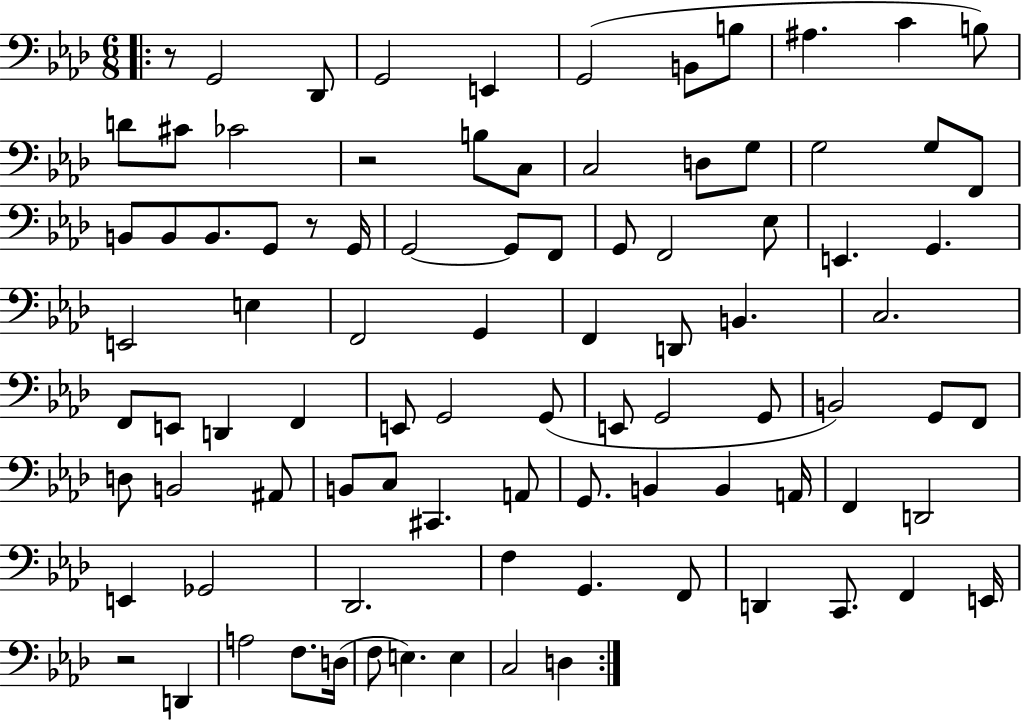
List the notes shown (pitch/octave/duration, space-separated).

R/e G2/h Db2/e G2/h E2/q G2/h B2/e B3/e A#3/q. C4/q B3/e D4/e C#4/e Cb4/h R/h B3/e C3/e C3/h D3/e G3/e G3/h G3/e F2/e B2/e B2/e B2/e. G2/e R/e G2/s G2/h G2/e F2/e G2/e F2/h Eb3/e E2/q. G2/q. E2/h E3/q F2/h G2/q F2/q D2/e B2/q. C3/h. F2/e E2/e D2/q F2/q E2/e G2/h G2/e E2/e G2/h G2/e B2/h G2/e F2/e D3/e B2/h A#2/e B2/e C3/e C#2/q. A2/e G2/e. B2/q B2/q A2/s F2/q D2/h E2/q Gb2/h Db2/h. F3/q G2/q. F2/e D2/q C2/e. F2/q E2/s R/h D2/q A3/h F3/e. D3/s F3/e E3/q. E3/q C3/h D3/q